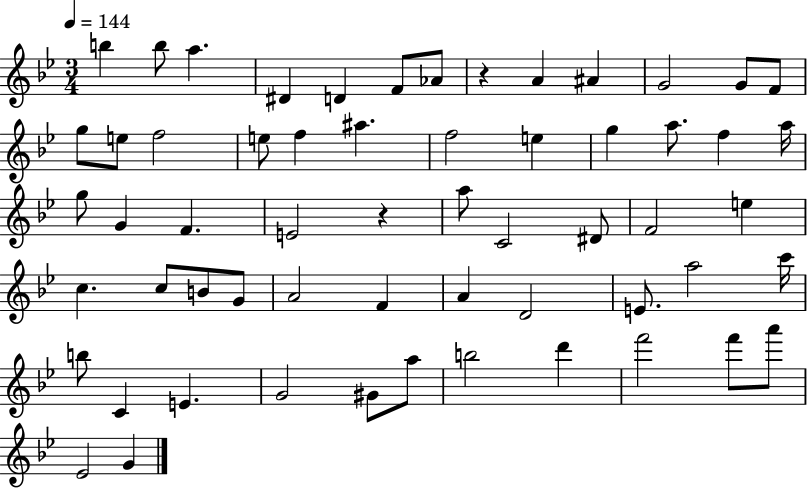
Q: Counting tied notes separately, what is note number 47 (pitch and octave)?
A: E4